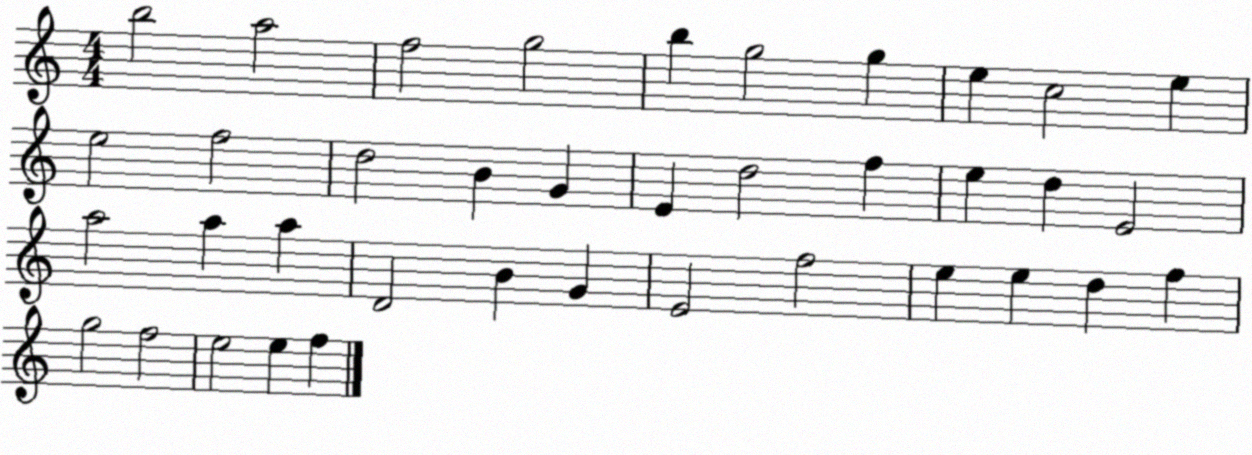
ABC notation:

X:1
T:
M:4/4
L:1/8
K:C
b4 a4 | f4 g4 | b2 g4 g2 | e2 c4 e2 |
e4 f4 | d4 B2 G2 | E2 d4 f2 | e2 d2 E4 |
a4 a2 a2 | D4 B2 G2 | E4 f4 | e2 e2 d2 f2 |
g4 f4 | e4 e2 f2 |]